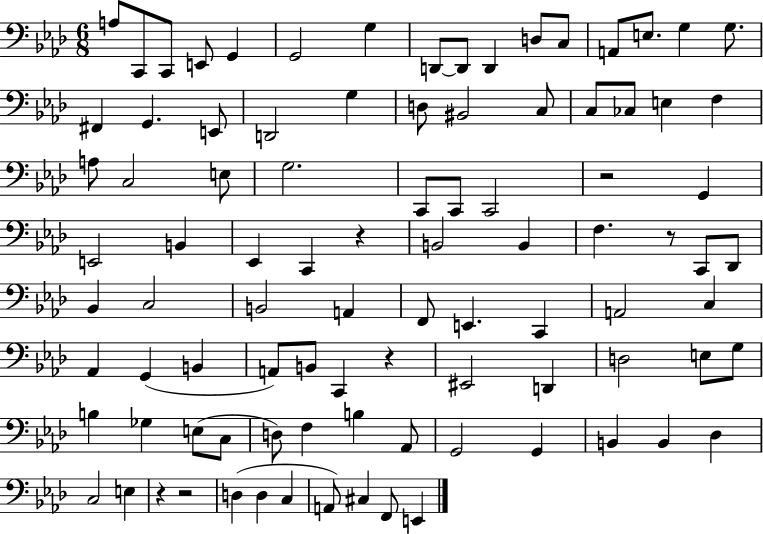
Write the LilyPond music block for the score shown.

{
  \clef bass
  \numericTimeSignature
  \time 6/8
  \key aes \major
  a8 c,8 c,8 e,8 g,4 | g,2 g4 | d,8~ d,8 d,4 d8 c8 | a,8 e8. g4 g8. | \break fis,4 g,4. e,8 | d,2 g4 | d8 bis,2 c8 | c8 ces8 e4 f4 | \break a8 c2 e8 | g2. | c,8 c,8 c,2 | r2 g,4 | \break e,2 b,4 | ees,4 c,4 r4 | b,2 b,4 | f4. r8 c,8 des,8 | \break bes,4 c2 | b,2 a,4 | f,8 e,4. c,4 | a,2 c4 | \break aes,4 g,4( b,4 | a,8) b,8 c,4 r4 | eis,2 d,4 | d2 e8 g8 | \break b4 ges4 e8( c8 | d8) f4 b4 aes,8 | g,2 g,4 | b,4 b,4 des4 | \break c2 e4 | r4 r2 | d4( d4 c4 | a,8) cis4 f,8 e,4 | \break \bar "|."
}